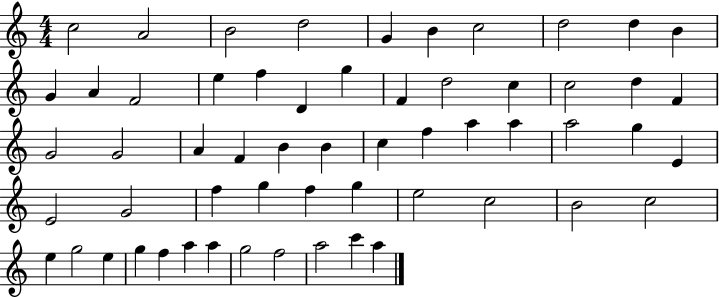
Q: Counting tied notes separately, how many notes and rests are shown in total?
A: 58